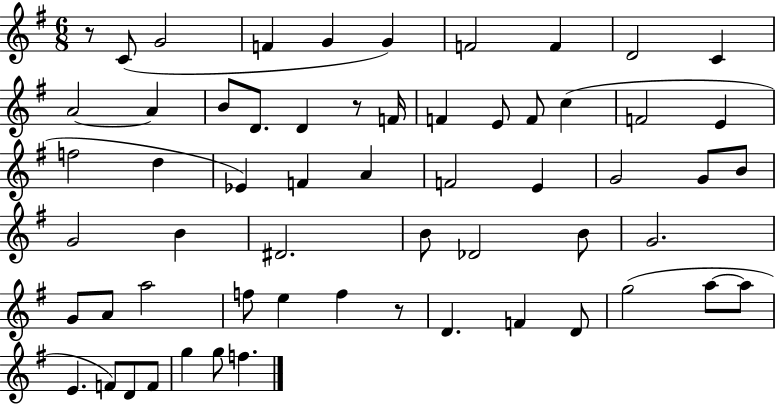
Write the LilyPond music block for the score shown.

{
  \clef treble
  \numericTimeSignature
  \time 6/8
  \key g \major
  r8 c'8( g'2 | f'4 g'4 g'4) | f'2 f'4 | d'2 c'4 | \break a'2~ a'4 | b'8 d'8. d'4 r8 f'16 | f'4 e'8 f'8 c''4( | f'2 e'4 | \break f''2 d''4 | ees'4) f'4 a'4 | f'2 e'4 | g'2 g'8 b'8 | \break g'2 b'4 | dis'2. | b'8 des'2 b'8 | g'2. | \break g'8 a'8 a''2 | f''8 e''4 f''4 r8 | d'4. f'4 d'8 | g''2( a''8~ a''8 | \break e'4. f'8) d'8 f'8 | g''4 g''8 f''4. | \bar "|."
}